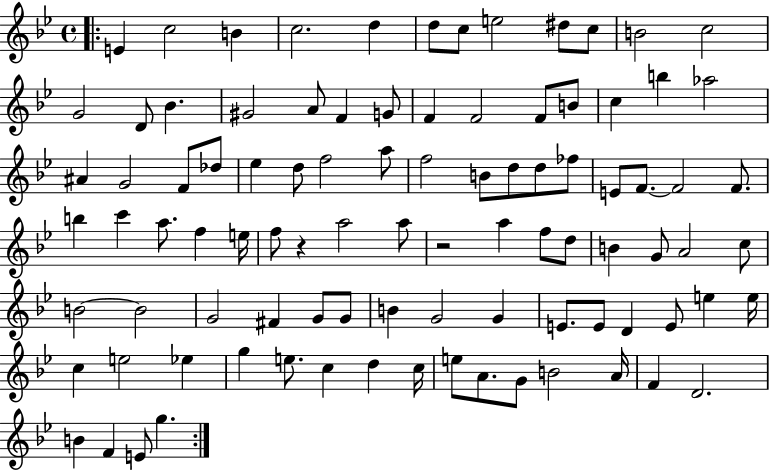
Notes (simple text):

E4/q C5/h B4/q C5/h. D5/q D5/e C5/e E5/h D#5/e C5/e B4/h C5/h G4/h D4/e Bb4/q. G#4/h A4/e F4/q G4/e F4/q F4/h F4/e B4/e C5/q B5/q Ab5/h A#4/q G4/h F4/e Db5/e Eb5/q D5/e F5/h A5/e F5/h B4/e D5/e D5/e Fb5/e E4/e F4/e. F4/h F4/e. B5/q C6/q A5/e. F5/q E5/s F5/e R/q A5/h A5/e R/h A5/q F5/e D5/e B4/q G4/e A4/h C5/e B4/h B4/h G4/h F#4/q G4/e G4/e B4/q G4/h G4/q E4/e. E4/e D4/q E4/e E5/q E5/s C5/q E5/h Eb5/q G5/q E5/e. C5/q D5/q C5/s E5/e A4/e. G4/e B4/h A4/s F4/q D4/h. B4/q F4/q E4/e G5/q.